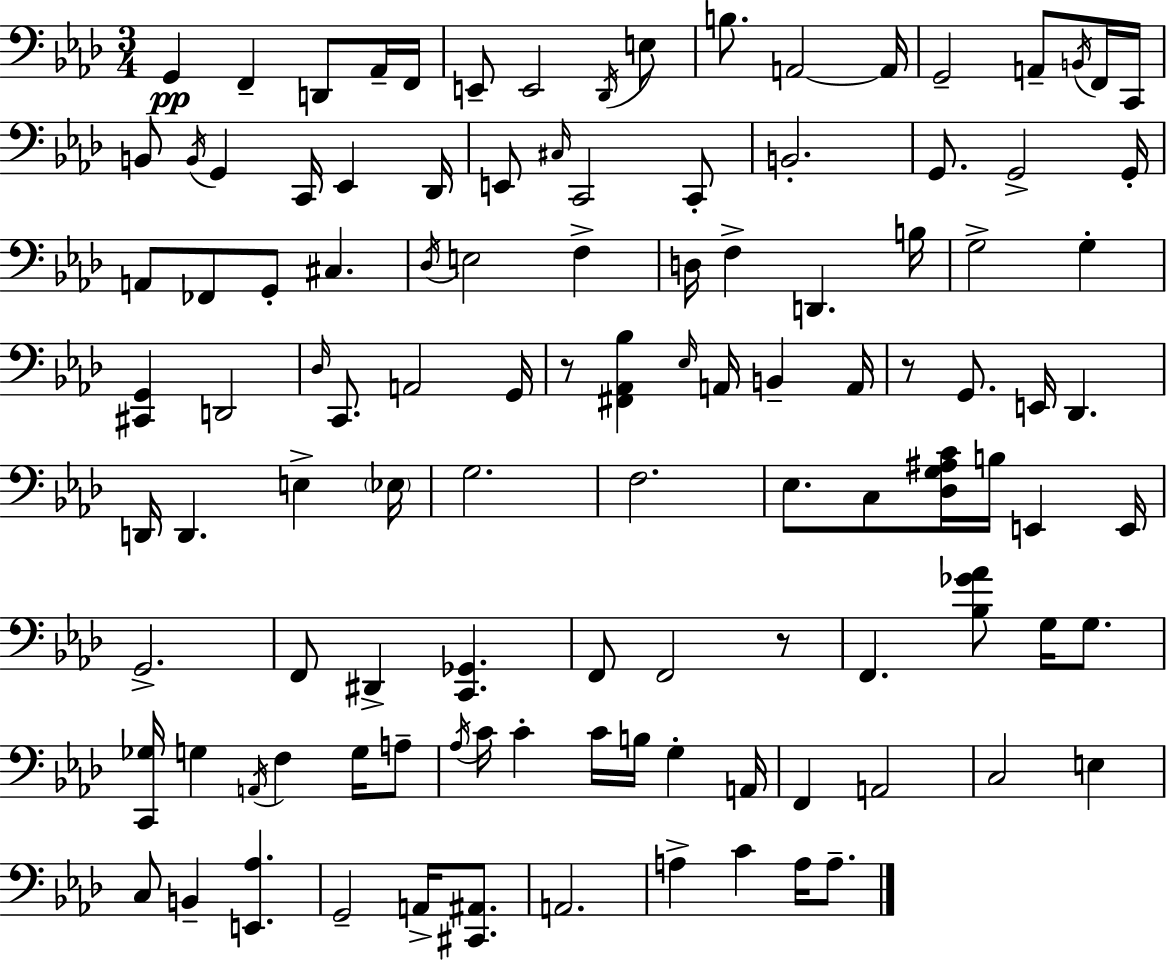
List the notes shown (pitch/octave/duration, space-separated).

G2/q F2/q D2/e Ab2/s F2/s E2/e E2/h {Db2/s} E3/e B3/e. A2/h A2/s G2/h A2/e {B2/s} F2/s C2/s B2/e {B2/s} G2/q C2/s Eb2/q Db2/s E2/e {C#3/s} C2/h C2/e B2/h. G2/e. G2/h G2/s A2/e Fb2/e G2/e C#3/q. {Db3/s} E3/h F3/q D3/s F3/q D2/q. B3/s G3/h G3/q [C#2,G2]/q D2/h {Db3/s} C2/e. A2/h G2/s R/e [F#2,Ab2,Bb3]/q {Eb3/s} A2/s B2/q A2/s R/e G2/e. E2/s Db2/q. D2/s D2/q. E3/q Eb3/s G3/h. F3/h. Eb3/e. C3/e [Db3,G3,A#3,C4]/s B3/s E2/q E2/s G2/h. F2/e D#2/q [C2,Gb2]/q. F2/e F2/h R/e F2/q. [Bb3,Gb4,Ab4]/e G3/s G3/e. [C2,Gb3]/s G3/q {A2/s} F3/q G3/s A3/e {Ab3/s} C4/s C4/q C4/s B3/s G3/q A2/s F2/q A2/h C3/h E3/q C3/e B2/q [E2,Ab3]/q. G2/h A2/s [C#2,A#2]/e. A2/h. A3/q C4/q A3/s A3/e.